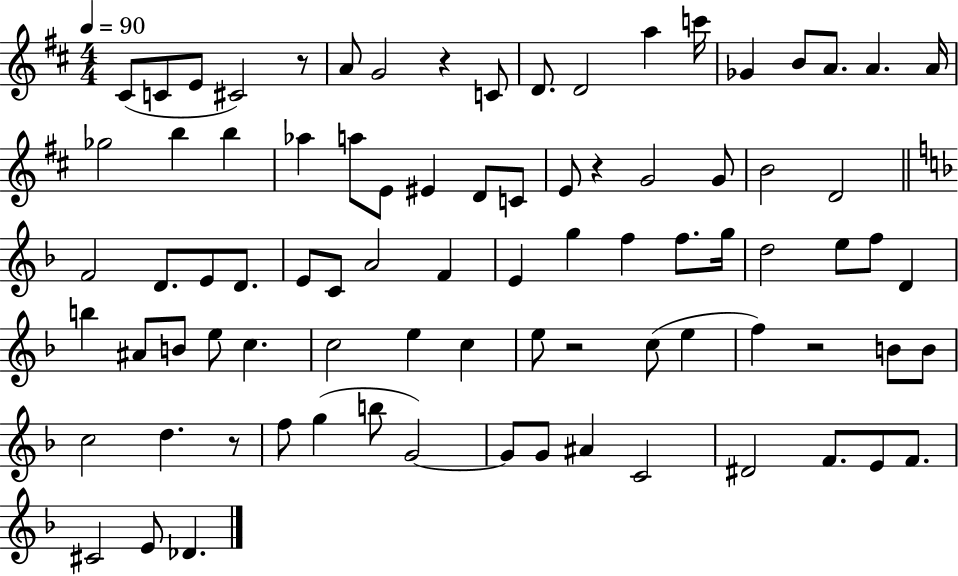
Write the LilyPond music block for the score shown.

{
  \clef treble
  \numericTimeSignature
  \time 4/4
  \key d \major
  \tempo 4 = 90
  cis'8( c'8 e'8 cis'2) r8 | a'8 g'2 r4 c'8 | d'8. d'2 a''4 c'''16 | ges'4 b'8 a'8. a'4. a'16 | \break ges''2 b''4 b''4 | aes''4 a''8 e'8 eis'4 d'8 c'8 | e'8 r4 g'2 g'8 | b'2 d'2 | \break \bar "||" \break \key f \major f'2 d'8. e'8 d'8. | e'8 c'8 a'2 f'4 | e'4 g''4 f''4 f''8. g''16 | d''2 e''8 f''8 d'4 | \break b''4 ais'8 b'8 e''8 c''4. | c''2 e''4 c''4 | e''8 r2 c''8( e''4 | f''4) r2 b'8 b'8 | \break c''2 d''4. r8 | f''8 g''4( b''8 g'2~) | g'8 g'8 ais'4 c'2 | dis'2 f'8. e'8 f'8. | \break cis'2 e'8 des'4. | \bar "|."
}